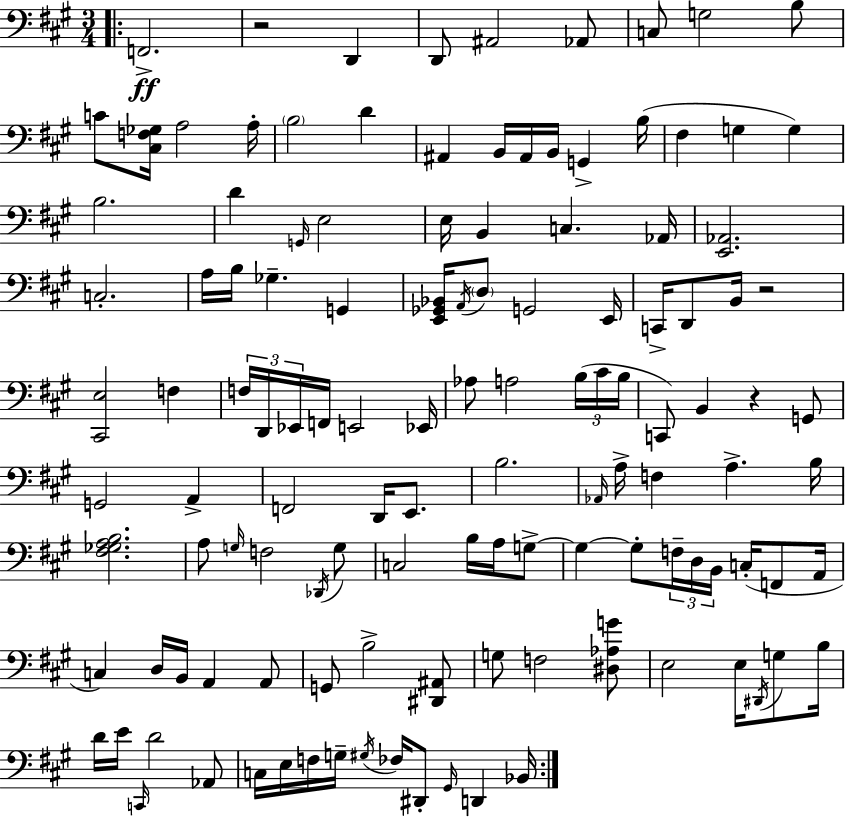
{
  \clef bass
  \numericTimeSignature
  \time 3/4
  \key a \major
  \repeat volta 2 { \bar ".|:" f,2.->\ff | r2 d,4 | d,8 ais,2 aes,8 | c8 g2 b8 | \break c'8 <cis f ges>16 a2 a16-. | \parenthesize b2 d'4 | ais,4 b,16 ais,16 b,16 g,4-> b16( | fis4 g4 g4) | \break b2. | d'4 \grace { g,16 } e2 | e16 b,4 c4. aes,16 | <e, aes,>2. | \break c2.-. | a16 b16 ges4.-- g,4 | <e, ges, bes,>16 \acciaccatura { a,16 } \parenthesize d8 g,2 e,16 | c,16-> d,8 b,16 r2 | \break <cis, e>2 f4 | \tuplet 3/2 { f16 d,16 ees,16 } f,16 e,2 ees,16 | aes8 a2 \tuplet 3/2 { b16( cis'16 b16 } | c,8) b,4 r4 g,8 | \break g,2 a,4-> | f,2 d,16 e,8. | b2. | \grace { aes,16 } a16-> f4 a4.-> b16 | \break <fis ges a b>2. | a8 \grace { g16 } f2 \acciaccatura { des,16 } g8 | c2 b16 a16 g8->~ | g4~ g8-. \tuplet 3/2 { f16-- d16 b,16 } c16-.( f,8 a,16 | \break c4) d16 b,16 a,4 a,8 | g,8 b2-> <dis, ais,>8 | g8 f2 <dis aes g'>8 | e2 e16 \acciaccatura { dis,16 } g8 b16 | \break d'16 e'16 \grace { c,16 } d'2 aes,8 | c16 e16 f16 g16-- \acciaccatura { gis16 } fes16 dis,8-. \grace { gis,16 } d,4 bes,16 | }
}